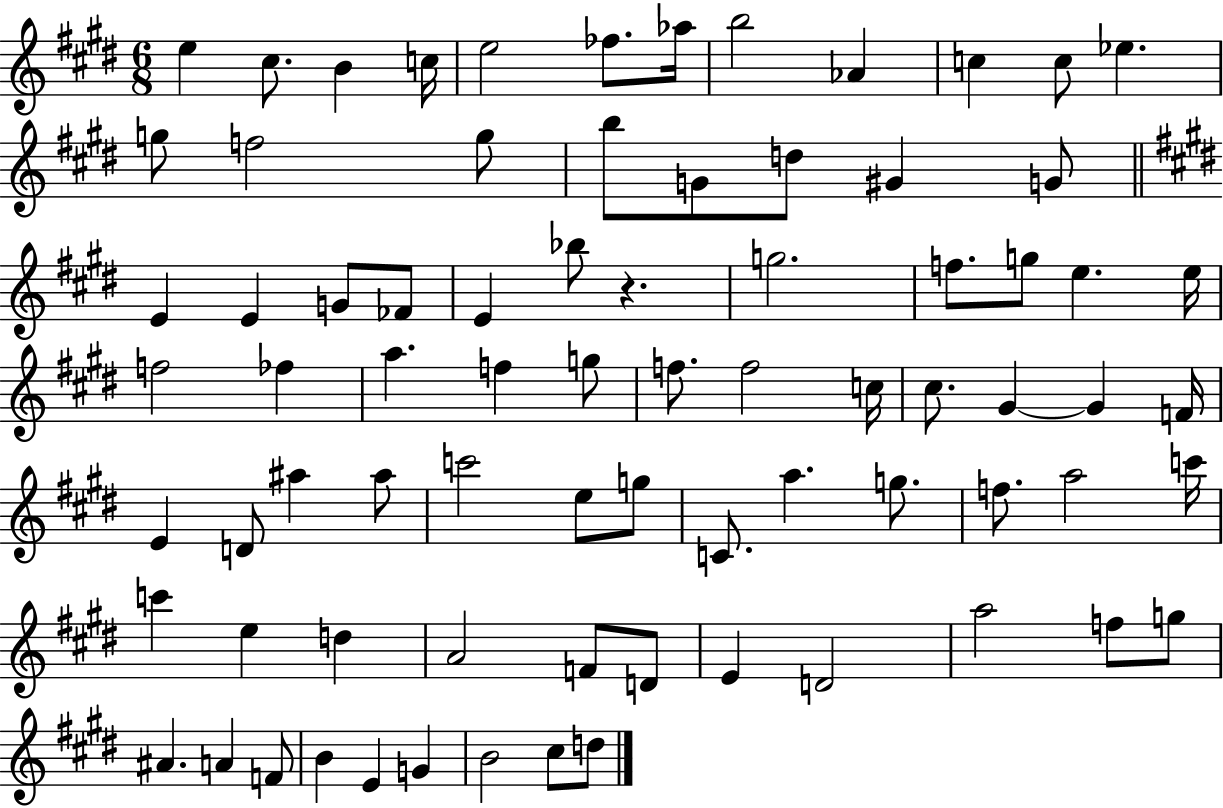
{
  \clef treble
  \numericTimeSignature
  \time 6/8
  \key e \major
  e''4 cis''8. b'4 c''16 | e''2 fes''8. aes''16 | b''2 aes'4 | c''4 c''8 ees''4. | \break g''8 f''2 g''8 | b''8 g'8 d''8 gis'4 g'8 | \bar "||" \break \key e \major e'4 e'4 g'8 fes'8 | e'4 bes''8 r4. | g''2. | f''8. g''8 e''4. e''16 | \break f''2 fes''4 | a''4. f''4 g''8 | f''8. f''2 c''16 | cis''8. gis'4~ gis'4 f'16 | \break e'4 d'8 ais''4 ais''8 | c'''2 e''8 g''8 | c'8. a''4. g''8. | f''8. a''2 c'''16 | \break c'''4 e''4 d''4 | a'2 f'8 d'8 | e'4 d'2 | a''2 f''8 g''8 | \break ais'4. a'4 f'8 | b'4 e'4 g'4 | b'2 cis''8 d''8 | \bar "|."
}